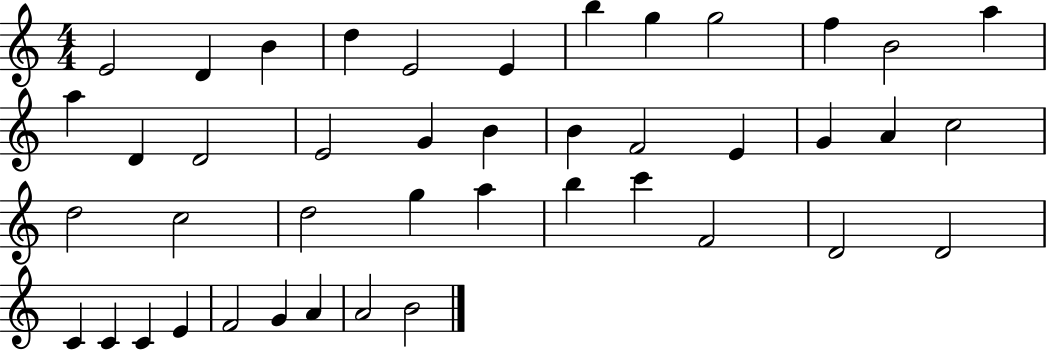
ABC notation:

X:1
T:
M:4/4
L:1/8
K:C
E4 D2 B2 | d2 E4 E2 | b2 g2 g4 | f2 B4 a2 |
a2 D2 D4 | E4 G2 B2 | B2 F4 E2 | G2 A2 c4 |
d4 c4 | d4 g2 a2 | b2 c'2 F4 | D4 D4 |
C2 C2 C2 E2 | F4 G2 A2 | A4 B4 |]